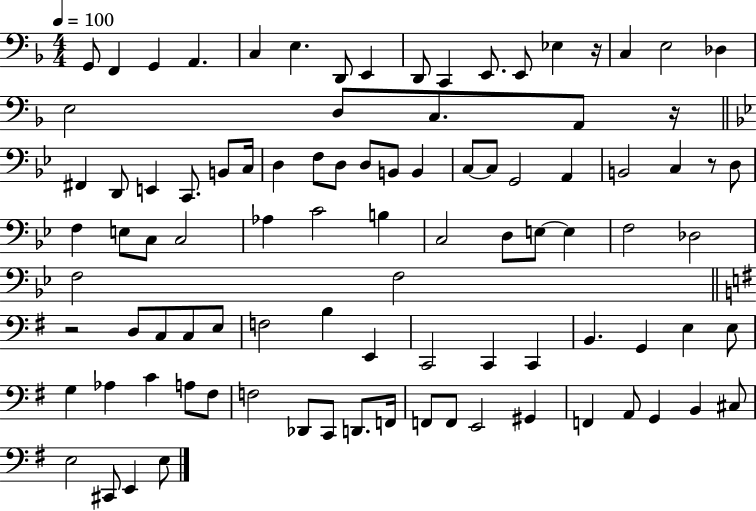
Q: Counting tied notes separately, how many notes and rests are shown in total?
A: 95